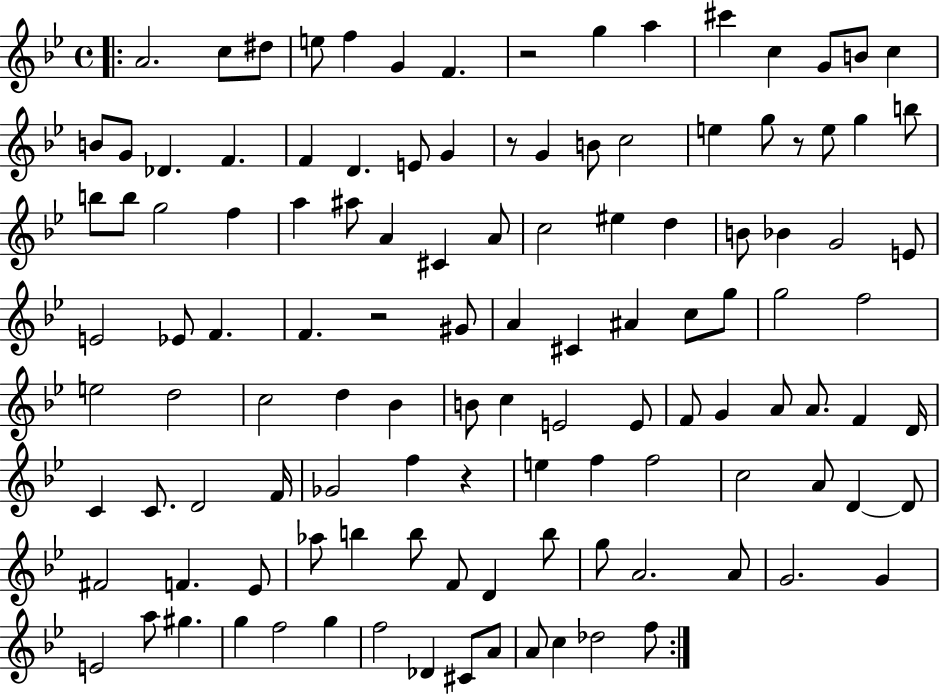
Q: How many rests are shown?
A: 5